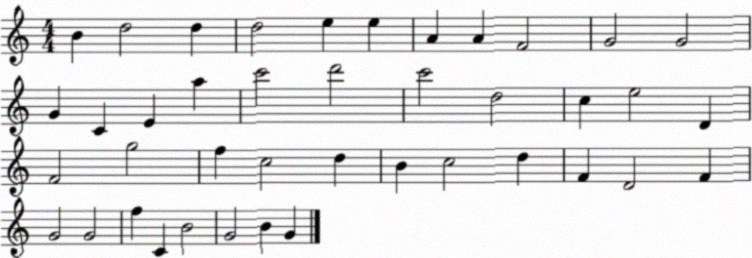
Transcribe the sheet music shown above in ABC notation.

X:1
T:
M:4/4
L:1/8
K:C
B2 d4 d2 | d4 e2 e2 | A2 A2 F4 | G4 G4 |
G2 C2 E2 a2 | c'4 d'4 | c'4 d4 | c2 e4 D2 |
F4 g4 | f2 c4 d2 | B2 c4 d2 | F2 D4 F2 |
G4 G4 | f2 C2 B4 | G4 B2 G2 |]